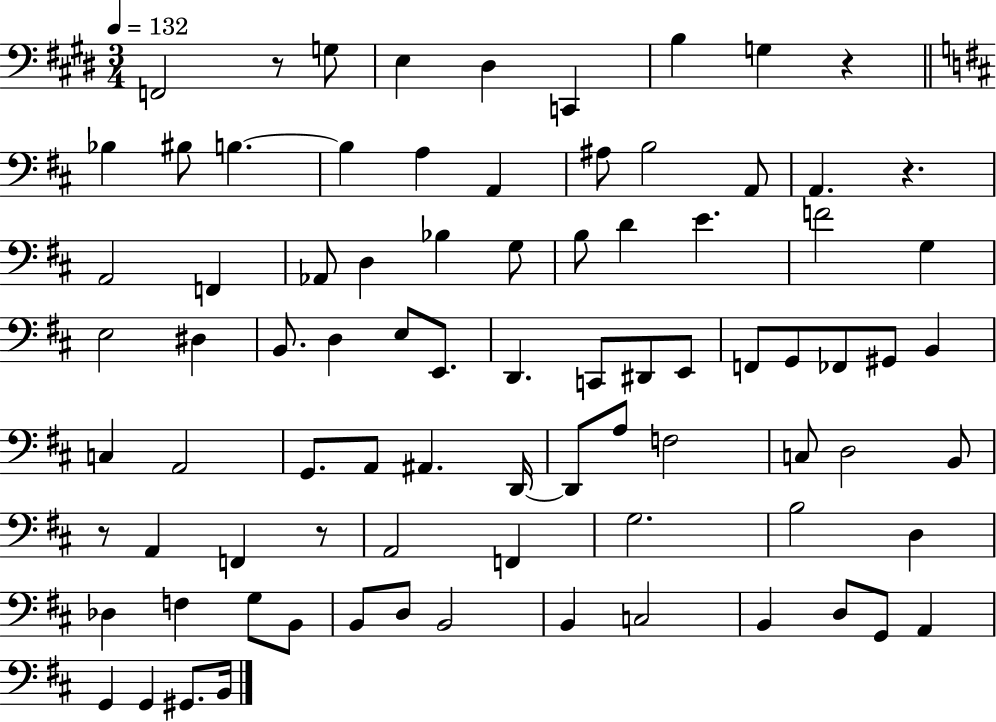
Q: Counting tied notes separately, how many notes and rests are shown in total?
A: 84